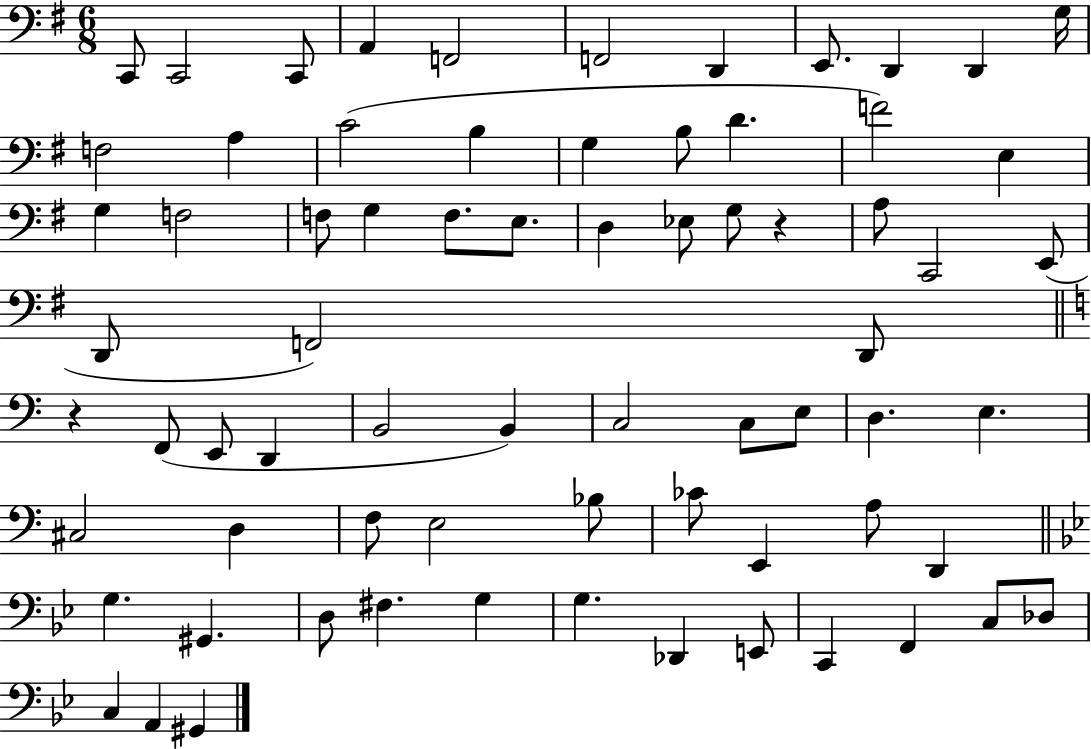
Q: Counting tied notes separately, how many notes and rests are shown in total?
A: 71